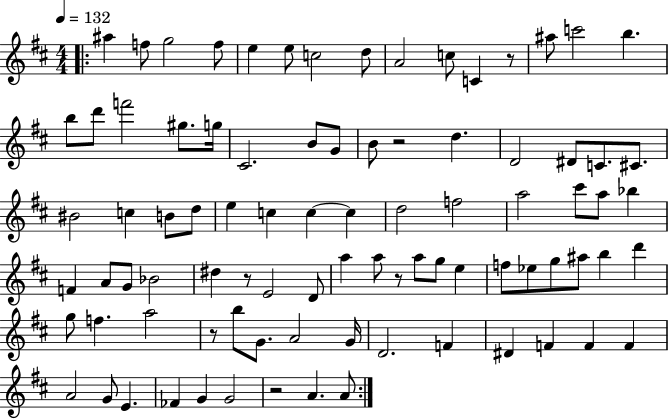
X:1
T:
M:4/4
L:1/8
Q:1/4=132
K:D
|: ^a2 =f g4 =f | e2 e =c4 d | A4 =c =C2 z | ^a =c'4 b3 |
b d' =f'4 ^g3/2 =g/2 | C6 B G | B z4 d3 | D4 ^D =C3/2 ^C3/2 |
^B4 =c2 =B d | e2 =c2 =c2- =c2 | d4 =f4 | a4 c' a _b2 |
=F2 A G _B4 | ^d2 z E4 =D | a2 a z a g e2 | =f _e g ^a b2 d'2 |
g =f3 a4 | z b G3/2 A4 G/2 | D6 =F2 | ^D2 =F2 =F2 =F2 |
A4 G E3 | _F2 G2 G4 | z4 A3 A :|